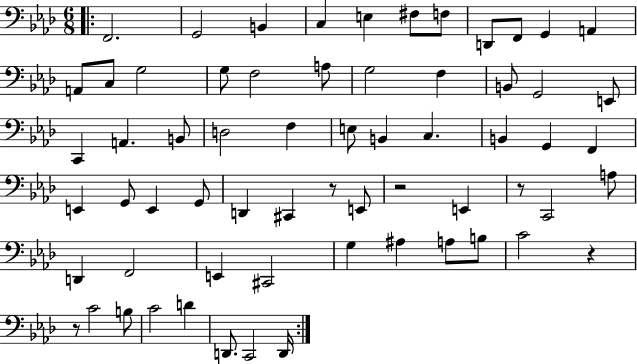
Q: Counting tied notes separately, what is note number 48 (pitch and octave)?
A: G3